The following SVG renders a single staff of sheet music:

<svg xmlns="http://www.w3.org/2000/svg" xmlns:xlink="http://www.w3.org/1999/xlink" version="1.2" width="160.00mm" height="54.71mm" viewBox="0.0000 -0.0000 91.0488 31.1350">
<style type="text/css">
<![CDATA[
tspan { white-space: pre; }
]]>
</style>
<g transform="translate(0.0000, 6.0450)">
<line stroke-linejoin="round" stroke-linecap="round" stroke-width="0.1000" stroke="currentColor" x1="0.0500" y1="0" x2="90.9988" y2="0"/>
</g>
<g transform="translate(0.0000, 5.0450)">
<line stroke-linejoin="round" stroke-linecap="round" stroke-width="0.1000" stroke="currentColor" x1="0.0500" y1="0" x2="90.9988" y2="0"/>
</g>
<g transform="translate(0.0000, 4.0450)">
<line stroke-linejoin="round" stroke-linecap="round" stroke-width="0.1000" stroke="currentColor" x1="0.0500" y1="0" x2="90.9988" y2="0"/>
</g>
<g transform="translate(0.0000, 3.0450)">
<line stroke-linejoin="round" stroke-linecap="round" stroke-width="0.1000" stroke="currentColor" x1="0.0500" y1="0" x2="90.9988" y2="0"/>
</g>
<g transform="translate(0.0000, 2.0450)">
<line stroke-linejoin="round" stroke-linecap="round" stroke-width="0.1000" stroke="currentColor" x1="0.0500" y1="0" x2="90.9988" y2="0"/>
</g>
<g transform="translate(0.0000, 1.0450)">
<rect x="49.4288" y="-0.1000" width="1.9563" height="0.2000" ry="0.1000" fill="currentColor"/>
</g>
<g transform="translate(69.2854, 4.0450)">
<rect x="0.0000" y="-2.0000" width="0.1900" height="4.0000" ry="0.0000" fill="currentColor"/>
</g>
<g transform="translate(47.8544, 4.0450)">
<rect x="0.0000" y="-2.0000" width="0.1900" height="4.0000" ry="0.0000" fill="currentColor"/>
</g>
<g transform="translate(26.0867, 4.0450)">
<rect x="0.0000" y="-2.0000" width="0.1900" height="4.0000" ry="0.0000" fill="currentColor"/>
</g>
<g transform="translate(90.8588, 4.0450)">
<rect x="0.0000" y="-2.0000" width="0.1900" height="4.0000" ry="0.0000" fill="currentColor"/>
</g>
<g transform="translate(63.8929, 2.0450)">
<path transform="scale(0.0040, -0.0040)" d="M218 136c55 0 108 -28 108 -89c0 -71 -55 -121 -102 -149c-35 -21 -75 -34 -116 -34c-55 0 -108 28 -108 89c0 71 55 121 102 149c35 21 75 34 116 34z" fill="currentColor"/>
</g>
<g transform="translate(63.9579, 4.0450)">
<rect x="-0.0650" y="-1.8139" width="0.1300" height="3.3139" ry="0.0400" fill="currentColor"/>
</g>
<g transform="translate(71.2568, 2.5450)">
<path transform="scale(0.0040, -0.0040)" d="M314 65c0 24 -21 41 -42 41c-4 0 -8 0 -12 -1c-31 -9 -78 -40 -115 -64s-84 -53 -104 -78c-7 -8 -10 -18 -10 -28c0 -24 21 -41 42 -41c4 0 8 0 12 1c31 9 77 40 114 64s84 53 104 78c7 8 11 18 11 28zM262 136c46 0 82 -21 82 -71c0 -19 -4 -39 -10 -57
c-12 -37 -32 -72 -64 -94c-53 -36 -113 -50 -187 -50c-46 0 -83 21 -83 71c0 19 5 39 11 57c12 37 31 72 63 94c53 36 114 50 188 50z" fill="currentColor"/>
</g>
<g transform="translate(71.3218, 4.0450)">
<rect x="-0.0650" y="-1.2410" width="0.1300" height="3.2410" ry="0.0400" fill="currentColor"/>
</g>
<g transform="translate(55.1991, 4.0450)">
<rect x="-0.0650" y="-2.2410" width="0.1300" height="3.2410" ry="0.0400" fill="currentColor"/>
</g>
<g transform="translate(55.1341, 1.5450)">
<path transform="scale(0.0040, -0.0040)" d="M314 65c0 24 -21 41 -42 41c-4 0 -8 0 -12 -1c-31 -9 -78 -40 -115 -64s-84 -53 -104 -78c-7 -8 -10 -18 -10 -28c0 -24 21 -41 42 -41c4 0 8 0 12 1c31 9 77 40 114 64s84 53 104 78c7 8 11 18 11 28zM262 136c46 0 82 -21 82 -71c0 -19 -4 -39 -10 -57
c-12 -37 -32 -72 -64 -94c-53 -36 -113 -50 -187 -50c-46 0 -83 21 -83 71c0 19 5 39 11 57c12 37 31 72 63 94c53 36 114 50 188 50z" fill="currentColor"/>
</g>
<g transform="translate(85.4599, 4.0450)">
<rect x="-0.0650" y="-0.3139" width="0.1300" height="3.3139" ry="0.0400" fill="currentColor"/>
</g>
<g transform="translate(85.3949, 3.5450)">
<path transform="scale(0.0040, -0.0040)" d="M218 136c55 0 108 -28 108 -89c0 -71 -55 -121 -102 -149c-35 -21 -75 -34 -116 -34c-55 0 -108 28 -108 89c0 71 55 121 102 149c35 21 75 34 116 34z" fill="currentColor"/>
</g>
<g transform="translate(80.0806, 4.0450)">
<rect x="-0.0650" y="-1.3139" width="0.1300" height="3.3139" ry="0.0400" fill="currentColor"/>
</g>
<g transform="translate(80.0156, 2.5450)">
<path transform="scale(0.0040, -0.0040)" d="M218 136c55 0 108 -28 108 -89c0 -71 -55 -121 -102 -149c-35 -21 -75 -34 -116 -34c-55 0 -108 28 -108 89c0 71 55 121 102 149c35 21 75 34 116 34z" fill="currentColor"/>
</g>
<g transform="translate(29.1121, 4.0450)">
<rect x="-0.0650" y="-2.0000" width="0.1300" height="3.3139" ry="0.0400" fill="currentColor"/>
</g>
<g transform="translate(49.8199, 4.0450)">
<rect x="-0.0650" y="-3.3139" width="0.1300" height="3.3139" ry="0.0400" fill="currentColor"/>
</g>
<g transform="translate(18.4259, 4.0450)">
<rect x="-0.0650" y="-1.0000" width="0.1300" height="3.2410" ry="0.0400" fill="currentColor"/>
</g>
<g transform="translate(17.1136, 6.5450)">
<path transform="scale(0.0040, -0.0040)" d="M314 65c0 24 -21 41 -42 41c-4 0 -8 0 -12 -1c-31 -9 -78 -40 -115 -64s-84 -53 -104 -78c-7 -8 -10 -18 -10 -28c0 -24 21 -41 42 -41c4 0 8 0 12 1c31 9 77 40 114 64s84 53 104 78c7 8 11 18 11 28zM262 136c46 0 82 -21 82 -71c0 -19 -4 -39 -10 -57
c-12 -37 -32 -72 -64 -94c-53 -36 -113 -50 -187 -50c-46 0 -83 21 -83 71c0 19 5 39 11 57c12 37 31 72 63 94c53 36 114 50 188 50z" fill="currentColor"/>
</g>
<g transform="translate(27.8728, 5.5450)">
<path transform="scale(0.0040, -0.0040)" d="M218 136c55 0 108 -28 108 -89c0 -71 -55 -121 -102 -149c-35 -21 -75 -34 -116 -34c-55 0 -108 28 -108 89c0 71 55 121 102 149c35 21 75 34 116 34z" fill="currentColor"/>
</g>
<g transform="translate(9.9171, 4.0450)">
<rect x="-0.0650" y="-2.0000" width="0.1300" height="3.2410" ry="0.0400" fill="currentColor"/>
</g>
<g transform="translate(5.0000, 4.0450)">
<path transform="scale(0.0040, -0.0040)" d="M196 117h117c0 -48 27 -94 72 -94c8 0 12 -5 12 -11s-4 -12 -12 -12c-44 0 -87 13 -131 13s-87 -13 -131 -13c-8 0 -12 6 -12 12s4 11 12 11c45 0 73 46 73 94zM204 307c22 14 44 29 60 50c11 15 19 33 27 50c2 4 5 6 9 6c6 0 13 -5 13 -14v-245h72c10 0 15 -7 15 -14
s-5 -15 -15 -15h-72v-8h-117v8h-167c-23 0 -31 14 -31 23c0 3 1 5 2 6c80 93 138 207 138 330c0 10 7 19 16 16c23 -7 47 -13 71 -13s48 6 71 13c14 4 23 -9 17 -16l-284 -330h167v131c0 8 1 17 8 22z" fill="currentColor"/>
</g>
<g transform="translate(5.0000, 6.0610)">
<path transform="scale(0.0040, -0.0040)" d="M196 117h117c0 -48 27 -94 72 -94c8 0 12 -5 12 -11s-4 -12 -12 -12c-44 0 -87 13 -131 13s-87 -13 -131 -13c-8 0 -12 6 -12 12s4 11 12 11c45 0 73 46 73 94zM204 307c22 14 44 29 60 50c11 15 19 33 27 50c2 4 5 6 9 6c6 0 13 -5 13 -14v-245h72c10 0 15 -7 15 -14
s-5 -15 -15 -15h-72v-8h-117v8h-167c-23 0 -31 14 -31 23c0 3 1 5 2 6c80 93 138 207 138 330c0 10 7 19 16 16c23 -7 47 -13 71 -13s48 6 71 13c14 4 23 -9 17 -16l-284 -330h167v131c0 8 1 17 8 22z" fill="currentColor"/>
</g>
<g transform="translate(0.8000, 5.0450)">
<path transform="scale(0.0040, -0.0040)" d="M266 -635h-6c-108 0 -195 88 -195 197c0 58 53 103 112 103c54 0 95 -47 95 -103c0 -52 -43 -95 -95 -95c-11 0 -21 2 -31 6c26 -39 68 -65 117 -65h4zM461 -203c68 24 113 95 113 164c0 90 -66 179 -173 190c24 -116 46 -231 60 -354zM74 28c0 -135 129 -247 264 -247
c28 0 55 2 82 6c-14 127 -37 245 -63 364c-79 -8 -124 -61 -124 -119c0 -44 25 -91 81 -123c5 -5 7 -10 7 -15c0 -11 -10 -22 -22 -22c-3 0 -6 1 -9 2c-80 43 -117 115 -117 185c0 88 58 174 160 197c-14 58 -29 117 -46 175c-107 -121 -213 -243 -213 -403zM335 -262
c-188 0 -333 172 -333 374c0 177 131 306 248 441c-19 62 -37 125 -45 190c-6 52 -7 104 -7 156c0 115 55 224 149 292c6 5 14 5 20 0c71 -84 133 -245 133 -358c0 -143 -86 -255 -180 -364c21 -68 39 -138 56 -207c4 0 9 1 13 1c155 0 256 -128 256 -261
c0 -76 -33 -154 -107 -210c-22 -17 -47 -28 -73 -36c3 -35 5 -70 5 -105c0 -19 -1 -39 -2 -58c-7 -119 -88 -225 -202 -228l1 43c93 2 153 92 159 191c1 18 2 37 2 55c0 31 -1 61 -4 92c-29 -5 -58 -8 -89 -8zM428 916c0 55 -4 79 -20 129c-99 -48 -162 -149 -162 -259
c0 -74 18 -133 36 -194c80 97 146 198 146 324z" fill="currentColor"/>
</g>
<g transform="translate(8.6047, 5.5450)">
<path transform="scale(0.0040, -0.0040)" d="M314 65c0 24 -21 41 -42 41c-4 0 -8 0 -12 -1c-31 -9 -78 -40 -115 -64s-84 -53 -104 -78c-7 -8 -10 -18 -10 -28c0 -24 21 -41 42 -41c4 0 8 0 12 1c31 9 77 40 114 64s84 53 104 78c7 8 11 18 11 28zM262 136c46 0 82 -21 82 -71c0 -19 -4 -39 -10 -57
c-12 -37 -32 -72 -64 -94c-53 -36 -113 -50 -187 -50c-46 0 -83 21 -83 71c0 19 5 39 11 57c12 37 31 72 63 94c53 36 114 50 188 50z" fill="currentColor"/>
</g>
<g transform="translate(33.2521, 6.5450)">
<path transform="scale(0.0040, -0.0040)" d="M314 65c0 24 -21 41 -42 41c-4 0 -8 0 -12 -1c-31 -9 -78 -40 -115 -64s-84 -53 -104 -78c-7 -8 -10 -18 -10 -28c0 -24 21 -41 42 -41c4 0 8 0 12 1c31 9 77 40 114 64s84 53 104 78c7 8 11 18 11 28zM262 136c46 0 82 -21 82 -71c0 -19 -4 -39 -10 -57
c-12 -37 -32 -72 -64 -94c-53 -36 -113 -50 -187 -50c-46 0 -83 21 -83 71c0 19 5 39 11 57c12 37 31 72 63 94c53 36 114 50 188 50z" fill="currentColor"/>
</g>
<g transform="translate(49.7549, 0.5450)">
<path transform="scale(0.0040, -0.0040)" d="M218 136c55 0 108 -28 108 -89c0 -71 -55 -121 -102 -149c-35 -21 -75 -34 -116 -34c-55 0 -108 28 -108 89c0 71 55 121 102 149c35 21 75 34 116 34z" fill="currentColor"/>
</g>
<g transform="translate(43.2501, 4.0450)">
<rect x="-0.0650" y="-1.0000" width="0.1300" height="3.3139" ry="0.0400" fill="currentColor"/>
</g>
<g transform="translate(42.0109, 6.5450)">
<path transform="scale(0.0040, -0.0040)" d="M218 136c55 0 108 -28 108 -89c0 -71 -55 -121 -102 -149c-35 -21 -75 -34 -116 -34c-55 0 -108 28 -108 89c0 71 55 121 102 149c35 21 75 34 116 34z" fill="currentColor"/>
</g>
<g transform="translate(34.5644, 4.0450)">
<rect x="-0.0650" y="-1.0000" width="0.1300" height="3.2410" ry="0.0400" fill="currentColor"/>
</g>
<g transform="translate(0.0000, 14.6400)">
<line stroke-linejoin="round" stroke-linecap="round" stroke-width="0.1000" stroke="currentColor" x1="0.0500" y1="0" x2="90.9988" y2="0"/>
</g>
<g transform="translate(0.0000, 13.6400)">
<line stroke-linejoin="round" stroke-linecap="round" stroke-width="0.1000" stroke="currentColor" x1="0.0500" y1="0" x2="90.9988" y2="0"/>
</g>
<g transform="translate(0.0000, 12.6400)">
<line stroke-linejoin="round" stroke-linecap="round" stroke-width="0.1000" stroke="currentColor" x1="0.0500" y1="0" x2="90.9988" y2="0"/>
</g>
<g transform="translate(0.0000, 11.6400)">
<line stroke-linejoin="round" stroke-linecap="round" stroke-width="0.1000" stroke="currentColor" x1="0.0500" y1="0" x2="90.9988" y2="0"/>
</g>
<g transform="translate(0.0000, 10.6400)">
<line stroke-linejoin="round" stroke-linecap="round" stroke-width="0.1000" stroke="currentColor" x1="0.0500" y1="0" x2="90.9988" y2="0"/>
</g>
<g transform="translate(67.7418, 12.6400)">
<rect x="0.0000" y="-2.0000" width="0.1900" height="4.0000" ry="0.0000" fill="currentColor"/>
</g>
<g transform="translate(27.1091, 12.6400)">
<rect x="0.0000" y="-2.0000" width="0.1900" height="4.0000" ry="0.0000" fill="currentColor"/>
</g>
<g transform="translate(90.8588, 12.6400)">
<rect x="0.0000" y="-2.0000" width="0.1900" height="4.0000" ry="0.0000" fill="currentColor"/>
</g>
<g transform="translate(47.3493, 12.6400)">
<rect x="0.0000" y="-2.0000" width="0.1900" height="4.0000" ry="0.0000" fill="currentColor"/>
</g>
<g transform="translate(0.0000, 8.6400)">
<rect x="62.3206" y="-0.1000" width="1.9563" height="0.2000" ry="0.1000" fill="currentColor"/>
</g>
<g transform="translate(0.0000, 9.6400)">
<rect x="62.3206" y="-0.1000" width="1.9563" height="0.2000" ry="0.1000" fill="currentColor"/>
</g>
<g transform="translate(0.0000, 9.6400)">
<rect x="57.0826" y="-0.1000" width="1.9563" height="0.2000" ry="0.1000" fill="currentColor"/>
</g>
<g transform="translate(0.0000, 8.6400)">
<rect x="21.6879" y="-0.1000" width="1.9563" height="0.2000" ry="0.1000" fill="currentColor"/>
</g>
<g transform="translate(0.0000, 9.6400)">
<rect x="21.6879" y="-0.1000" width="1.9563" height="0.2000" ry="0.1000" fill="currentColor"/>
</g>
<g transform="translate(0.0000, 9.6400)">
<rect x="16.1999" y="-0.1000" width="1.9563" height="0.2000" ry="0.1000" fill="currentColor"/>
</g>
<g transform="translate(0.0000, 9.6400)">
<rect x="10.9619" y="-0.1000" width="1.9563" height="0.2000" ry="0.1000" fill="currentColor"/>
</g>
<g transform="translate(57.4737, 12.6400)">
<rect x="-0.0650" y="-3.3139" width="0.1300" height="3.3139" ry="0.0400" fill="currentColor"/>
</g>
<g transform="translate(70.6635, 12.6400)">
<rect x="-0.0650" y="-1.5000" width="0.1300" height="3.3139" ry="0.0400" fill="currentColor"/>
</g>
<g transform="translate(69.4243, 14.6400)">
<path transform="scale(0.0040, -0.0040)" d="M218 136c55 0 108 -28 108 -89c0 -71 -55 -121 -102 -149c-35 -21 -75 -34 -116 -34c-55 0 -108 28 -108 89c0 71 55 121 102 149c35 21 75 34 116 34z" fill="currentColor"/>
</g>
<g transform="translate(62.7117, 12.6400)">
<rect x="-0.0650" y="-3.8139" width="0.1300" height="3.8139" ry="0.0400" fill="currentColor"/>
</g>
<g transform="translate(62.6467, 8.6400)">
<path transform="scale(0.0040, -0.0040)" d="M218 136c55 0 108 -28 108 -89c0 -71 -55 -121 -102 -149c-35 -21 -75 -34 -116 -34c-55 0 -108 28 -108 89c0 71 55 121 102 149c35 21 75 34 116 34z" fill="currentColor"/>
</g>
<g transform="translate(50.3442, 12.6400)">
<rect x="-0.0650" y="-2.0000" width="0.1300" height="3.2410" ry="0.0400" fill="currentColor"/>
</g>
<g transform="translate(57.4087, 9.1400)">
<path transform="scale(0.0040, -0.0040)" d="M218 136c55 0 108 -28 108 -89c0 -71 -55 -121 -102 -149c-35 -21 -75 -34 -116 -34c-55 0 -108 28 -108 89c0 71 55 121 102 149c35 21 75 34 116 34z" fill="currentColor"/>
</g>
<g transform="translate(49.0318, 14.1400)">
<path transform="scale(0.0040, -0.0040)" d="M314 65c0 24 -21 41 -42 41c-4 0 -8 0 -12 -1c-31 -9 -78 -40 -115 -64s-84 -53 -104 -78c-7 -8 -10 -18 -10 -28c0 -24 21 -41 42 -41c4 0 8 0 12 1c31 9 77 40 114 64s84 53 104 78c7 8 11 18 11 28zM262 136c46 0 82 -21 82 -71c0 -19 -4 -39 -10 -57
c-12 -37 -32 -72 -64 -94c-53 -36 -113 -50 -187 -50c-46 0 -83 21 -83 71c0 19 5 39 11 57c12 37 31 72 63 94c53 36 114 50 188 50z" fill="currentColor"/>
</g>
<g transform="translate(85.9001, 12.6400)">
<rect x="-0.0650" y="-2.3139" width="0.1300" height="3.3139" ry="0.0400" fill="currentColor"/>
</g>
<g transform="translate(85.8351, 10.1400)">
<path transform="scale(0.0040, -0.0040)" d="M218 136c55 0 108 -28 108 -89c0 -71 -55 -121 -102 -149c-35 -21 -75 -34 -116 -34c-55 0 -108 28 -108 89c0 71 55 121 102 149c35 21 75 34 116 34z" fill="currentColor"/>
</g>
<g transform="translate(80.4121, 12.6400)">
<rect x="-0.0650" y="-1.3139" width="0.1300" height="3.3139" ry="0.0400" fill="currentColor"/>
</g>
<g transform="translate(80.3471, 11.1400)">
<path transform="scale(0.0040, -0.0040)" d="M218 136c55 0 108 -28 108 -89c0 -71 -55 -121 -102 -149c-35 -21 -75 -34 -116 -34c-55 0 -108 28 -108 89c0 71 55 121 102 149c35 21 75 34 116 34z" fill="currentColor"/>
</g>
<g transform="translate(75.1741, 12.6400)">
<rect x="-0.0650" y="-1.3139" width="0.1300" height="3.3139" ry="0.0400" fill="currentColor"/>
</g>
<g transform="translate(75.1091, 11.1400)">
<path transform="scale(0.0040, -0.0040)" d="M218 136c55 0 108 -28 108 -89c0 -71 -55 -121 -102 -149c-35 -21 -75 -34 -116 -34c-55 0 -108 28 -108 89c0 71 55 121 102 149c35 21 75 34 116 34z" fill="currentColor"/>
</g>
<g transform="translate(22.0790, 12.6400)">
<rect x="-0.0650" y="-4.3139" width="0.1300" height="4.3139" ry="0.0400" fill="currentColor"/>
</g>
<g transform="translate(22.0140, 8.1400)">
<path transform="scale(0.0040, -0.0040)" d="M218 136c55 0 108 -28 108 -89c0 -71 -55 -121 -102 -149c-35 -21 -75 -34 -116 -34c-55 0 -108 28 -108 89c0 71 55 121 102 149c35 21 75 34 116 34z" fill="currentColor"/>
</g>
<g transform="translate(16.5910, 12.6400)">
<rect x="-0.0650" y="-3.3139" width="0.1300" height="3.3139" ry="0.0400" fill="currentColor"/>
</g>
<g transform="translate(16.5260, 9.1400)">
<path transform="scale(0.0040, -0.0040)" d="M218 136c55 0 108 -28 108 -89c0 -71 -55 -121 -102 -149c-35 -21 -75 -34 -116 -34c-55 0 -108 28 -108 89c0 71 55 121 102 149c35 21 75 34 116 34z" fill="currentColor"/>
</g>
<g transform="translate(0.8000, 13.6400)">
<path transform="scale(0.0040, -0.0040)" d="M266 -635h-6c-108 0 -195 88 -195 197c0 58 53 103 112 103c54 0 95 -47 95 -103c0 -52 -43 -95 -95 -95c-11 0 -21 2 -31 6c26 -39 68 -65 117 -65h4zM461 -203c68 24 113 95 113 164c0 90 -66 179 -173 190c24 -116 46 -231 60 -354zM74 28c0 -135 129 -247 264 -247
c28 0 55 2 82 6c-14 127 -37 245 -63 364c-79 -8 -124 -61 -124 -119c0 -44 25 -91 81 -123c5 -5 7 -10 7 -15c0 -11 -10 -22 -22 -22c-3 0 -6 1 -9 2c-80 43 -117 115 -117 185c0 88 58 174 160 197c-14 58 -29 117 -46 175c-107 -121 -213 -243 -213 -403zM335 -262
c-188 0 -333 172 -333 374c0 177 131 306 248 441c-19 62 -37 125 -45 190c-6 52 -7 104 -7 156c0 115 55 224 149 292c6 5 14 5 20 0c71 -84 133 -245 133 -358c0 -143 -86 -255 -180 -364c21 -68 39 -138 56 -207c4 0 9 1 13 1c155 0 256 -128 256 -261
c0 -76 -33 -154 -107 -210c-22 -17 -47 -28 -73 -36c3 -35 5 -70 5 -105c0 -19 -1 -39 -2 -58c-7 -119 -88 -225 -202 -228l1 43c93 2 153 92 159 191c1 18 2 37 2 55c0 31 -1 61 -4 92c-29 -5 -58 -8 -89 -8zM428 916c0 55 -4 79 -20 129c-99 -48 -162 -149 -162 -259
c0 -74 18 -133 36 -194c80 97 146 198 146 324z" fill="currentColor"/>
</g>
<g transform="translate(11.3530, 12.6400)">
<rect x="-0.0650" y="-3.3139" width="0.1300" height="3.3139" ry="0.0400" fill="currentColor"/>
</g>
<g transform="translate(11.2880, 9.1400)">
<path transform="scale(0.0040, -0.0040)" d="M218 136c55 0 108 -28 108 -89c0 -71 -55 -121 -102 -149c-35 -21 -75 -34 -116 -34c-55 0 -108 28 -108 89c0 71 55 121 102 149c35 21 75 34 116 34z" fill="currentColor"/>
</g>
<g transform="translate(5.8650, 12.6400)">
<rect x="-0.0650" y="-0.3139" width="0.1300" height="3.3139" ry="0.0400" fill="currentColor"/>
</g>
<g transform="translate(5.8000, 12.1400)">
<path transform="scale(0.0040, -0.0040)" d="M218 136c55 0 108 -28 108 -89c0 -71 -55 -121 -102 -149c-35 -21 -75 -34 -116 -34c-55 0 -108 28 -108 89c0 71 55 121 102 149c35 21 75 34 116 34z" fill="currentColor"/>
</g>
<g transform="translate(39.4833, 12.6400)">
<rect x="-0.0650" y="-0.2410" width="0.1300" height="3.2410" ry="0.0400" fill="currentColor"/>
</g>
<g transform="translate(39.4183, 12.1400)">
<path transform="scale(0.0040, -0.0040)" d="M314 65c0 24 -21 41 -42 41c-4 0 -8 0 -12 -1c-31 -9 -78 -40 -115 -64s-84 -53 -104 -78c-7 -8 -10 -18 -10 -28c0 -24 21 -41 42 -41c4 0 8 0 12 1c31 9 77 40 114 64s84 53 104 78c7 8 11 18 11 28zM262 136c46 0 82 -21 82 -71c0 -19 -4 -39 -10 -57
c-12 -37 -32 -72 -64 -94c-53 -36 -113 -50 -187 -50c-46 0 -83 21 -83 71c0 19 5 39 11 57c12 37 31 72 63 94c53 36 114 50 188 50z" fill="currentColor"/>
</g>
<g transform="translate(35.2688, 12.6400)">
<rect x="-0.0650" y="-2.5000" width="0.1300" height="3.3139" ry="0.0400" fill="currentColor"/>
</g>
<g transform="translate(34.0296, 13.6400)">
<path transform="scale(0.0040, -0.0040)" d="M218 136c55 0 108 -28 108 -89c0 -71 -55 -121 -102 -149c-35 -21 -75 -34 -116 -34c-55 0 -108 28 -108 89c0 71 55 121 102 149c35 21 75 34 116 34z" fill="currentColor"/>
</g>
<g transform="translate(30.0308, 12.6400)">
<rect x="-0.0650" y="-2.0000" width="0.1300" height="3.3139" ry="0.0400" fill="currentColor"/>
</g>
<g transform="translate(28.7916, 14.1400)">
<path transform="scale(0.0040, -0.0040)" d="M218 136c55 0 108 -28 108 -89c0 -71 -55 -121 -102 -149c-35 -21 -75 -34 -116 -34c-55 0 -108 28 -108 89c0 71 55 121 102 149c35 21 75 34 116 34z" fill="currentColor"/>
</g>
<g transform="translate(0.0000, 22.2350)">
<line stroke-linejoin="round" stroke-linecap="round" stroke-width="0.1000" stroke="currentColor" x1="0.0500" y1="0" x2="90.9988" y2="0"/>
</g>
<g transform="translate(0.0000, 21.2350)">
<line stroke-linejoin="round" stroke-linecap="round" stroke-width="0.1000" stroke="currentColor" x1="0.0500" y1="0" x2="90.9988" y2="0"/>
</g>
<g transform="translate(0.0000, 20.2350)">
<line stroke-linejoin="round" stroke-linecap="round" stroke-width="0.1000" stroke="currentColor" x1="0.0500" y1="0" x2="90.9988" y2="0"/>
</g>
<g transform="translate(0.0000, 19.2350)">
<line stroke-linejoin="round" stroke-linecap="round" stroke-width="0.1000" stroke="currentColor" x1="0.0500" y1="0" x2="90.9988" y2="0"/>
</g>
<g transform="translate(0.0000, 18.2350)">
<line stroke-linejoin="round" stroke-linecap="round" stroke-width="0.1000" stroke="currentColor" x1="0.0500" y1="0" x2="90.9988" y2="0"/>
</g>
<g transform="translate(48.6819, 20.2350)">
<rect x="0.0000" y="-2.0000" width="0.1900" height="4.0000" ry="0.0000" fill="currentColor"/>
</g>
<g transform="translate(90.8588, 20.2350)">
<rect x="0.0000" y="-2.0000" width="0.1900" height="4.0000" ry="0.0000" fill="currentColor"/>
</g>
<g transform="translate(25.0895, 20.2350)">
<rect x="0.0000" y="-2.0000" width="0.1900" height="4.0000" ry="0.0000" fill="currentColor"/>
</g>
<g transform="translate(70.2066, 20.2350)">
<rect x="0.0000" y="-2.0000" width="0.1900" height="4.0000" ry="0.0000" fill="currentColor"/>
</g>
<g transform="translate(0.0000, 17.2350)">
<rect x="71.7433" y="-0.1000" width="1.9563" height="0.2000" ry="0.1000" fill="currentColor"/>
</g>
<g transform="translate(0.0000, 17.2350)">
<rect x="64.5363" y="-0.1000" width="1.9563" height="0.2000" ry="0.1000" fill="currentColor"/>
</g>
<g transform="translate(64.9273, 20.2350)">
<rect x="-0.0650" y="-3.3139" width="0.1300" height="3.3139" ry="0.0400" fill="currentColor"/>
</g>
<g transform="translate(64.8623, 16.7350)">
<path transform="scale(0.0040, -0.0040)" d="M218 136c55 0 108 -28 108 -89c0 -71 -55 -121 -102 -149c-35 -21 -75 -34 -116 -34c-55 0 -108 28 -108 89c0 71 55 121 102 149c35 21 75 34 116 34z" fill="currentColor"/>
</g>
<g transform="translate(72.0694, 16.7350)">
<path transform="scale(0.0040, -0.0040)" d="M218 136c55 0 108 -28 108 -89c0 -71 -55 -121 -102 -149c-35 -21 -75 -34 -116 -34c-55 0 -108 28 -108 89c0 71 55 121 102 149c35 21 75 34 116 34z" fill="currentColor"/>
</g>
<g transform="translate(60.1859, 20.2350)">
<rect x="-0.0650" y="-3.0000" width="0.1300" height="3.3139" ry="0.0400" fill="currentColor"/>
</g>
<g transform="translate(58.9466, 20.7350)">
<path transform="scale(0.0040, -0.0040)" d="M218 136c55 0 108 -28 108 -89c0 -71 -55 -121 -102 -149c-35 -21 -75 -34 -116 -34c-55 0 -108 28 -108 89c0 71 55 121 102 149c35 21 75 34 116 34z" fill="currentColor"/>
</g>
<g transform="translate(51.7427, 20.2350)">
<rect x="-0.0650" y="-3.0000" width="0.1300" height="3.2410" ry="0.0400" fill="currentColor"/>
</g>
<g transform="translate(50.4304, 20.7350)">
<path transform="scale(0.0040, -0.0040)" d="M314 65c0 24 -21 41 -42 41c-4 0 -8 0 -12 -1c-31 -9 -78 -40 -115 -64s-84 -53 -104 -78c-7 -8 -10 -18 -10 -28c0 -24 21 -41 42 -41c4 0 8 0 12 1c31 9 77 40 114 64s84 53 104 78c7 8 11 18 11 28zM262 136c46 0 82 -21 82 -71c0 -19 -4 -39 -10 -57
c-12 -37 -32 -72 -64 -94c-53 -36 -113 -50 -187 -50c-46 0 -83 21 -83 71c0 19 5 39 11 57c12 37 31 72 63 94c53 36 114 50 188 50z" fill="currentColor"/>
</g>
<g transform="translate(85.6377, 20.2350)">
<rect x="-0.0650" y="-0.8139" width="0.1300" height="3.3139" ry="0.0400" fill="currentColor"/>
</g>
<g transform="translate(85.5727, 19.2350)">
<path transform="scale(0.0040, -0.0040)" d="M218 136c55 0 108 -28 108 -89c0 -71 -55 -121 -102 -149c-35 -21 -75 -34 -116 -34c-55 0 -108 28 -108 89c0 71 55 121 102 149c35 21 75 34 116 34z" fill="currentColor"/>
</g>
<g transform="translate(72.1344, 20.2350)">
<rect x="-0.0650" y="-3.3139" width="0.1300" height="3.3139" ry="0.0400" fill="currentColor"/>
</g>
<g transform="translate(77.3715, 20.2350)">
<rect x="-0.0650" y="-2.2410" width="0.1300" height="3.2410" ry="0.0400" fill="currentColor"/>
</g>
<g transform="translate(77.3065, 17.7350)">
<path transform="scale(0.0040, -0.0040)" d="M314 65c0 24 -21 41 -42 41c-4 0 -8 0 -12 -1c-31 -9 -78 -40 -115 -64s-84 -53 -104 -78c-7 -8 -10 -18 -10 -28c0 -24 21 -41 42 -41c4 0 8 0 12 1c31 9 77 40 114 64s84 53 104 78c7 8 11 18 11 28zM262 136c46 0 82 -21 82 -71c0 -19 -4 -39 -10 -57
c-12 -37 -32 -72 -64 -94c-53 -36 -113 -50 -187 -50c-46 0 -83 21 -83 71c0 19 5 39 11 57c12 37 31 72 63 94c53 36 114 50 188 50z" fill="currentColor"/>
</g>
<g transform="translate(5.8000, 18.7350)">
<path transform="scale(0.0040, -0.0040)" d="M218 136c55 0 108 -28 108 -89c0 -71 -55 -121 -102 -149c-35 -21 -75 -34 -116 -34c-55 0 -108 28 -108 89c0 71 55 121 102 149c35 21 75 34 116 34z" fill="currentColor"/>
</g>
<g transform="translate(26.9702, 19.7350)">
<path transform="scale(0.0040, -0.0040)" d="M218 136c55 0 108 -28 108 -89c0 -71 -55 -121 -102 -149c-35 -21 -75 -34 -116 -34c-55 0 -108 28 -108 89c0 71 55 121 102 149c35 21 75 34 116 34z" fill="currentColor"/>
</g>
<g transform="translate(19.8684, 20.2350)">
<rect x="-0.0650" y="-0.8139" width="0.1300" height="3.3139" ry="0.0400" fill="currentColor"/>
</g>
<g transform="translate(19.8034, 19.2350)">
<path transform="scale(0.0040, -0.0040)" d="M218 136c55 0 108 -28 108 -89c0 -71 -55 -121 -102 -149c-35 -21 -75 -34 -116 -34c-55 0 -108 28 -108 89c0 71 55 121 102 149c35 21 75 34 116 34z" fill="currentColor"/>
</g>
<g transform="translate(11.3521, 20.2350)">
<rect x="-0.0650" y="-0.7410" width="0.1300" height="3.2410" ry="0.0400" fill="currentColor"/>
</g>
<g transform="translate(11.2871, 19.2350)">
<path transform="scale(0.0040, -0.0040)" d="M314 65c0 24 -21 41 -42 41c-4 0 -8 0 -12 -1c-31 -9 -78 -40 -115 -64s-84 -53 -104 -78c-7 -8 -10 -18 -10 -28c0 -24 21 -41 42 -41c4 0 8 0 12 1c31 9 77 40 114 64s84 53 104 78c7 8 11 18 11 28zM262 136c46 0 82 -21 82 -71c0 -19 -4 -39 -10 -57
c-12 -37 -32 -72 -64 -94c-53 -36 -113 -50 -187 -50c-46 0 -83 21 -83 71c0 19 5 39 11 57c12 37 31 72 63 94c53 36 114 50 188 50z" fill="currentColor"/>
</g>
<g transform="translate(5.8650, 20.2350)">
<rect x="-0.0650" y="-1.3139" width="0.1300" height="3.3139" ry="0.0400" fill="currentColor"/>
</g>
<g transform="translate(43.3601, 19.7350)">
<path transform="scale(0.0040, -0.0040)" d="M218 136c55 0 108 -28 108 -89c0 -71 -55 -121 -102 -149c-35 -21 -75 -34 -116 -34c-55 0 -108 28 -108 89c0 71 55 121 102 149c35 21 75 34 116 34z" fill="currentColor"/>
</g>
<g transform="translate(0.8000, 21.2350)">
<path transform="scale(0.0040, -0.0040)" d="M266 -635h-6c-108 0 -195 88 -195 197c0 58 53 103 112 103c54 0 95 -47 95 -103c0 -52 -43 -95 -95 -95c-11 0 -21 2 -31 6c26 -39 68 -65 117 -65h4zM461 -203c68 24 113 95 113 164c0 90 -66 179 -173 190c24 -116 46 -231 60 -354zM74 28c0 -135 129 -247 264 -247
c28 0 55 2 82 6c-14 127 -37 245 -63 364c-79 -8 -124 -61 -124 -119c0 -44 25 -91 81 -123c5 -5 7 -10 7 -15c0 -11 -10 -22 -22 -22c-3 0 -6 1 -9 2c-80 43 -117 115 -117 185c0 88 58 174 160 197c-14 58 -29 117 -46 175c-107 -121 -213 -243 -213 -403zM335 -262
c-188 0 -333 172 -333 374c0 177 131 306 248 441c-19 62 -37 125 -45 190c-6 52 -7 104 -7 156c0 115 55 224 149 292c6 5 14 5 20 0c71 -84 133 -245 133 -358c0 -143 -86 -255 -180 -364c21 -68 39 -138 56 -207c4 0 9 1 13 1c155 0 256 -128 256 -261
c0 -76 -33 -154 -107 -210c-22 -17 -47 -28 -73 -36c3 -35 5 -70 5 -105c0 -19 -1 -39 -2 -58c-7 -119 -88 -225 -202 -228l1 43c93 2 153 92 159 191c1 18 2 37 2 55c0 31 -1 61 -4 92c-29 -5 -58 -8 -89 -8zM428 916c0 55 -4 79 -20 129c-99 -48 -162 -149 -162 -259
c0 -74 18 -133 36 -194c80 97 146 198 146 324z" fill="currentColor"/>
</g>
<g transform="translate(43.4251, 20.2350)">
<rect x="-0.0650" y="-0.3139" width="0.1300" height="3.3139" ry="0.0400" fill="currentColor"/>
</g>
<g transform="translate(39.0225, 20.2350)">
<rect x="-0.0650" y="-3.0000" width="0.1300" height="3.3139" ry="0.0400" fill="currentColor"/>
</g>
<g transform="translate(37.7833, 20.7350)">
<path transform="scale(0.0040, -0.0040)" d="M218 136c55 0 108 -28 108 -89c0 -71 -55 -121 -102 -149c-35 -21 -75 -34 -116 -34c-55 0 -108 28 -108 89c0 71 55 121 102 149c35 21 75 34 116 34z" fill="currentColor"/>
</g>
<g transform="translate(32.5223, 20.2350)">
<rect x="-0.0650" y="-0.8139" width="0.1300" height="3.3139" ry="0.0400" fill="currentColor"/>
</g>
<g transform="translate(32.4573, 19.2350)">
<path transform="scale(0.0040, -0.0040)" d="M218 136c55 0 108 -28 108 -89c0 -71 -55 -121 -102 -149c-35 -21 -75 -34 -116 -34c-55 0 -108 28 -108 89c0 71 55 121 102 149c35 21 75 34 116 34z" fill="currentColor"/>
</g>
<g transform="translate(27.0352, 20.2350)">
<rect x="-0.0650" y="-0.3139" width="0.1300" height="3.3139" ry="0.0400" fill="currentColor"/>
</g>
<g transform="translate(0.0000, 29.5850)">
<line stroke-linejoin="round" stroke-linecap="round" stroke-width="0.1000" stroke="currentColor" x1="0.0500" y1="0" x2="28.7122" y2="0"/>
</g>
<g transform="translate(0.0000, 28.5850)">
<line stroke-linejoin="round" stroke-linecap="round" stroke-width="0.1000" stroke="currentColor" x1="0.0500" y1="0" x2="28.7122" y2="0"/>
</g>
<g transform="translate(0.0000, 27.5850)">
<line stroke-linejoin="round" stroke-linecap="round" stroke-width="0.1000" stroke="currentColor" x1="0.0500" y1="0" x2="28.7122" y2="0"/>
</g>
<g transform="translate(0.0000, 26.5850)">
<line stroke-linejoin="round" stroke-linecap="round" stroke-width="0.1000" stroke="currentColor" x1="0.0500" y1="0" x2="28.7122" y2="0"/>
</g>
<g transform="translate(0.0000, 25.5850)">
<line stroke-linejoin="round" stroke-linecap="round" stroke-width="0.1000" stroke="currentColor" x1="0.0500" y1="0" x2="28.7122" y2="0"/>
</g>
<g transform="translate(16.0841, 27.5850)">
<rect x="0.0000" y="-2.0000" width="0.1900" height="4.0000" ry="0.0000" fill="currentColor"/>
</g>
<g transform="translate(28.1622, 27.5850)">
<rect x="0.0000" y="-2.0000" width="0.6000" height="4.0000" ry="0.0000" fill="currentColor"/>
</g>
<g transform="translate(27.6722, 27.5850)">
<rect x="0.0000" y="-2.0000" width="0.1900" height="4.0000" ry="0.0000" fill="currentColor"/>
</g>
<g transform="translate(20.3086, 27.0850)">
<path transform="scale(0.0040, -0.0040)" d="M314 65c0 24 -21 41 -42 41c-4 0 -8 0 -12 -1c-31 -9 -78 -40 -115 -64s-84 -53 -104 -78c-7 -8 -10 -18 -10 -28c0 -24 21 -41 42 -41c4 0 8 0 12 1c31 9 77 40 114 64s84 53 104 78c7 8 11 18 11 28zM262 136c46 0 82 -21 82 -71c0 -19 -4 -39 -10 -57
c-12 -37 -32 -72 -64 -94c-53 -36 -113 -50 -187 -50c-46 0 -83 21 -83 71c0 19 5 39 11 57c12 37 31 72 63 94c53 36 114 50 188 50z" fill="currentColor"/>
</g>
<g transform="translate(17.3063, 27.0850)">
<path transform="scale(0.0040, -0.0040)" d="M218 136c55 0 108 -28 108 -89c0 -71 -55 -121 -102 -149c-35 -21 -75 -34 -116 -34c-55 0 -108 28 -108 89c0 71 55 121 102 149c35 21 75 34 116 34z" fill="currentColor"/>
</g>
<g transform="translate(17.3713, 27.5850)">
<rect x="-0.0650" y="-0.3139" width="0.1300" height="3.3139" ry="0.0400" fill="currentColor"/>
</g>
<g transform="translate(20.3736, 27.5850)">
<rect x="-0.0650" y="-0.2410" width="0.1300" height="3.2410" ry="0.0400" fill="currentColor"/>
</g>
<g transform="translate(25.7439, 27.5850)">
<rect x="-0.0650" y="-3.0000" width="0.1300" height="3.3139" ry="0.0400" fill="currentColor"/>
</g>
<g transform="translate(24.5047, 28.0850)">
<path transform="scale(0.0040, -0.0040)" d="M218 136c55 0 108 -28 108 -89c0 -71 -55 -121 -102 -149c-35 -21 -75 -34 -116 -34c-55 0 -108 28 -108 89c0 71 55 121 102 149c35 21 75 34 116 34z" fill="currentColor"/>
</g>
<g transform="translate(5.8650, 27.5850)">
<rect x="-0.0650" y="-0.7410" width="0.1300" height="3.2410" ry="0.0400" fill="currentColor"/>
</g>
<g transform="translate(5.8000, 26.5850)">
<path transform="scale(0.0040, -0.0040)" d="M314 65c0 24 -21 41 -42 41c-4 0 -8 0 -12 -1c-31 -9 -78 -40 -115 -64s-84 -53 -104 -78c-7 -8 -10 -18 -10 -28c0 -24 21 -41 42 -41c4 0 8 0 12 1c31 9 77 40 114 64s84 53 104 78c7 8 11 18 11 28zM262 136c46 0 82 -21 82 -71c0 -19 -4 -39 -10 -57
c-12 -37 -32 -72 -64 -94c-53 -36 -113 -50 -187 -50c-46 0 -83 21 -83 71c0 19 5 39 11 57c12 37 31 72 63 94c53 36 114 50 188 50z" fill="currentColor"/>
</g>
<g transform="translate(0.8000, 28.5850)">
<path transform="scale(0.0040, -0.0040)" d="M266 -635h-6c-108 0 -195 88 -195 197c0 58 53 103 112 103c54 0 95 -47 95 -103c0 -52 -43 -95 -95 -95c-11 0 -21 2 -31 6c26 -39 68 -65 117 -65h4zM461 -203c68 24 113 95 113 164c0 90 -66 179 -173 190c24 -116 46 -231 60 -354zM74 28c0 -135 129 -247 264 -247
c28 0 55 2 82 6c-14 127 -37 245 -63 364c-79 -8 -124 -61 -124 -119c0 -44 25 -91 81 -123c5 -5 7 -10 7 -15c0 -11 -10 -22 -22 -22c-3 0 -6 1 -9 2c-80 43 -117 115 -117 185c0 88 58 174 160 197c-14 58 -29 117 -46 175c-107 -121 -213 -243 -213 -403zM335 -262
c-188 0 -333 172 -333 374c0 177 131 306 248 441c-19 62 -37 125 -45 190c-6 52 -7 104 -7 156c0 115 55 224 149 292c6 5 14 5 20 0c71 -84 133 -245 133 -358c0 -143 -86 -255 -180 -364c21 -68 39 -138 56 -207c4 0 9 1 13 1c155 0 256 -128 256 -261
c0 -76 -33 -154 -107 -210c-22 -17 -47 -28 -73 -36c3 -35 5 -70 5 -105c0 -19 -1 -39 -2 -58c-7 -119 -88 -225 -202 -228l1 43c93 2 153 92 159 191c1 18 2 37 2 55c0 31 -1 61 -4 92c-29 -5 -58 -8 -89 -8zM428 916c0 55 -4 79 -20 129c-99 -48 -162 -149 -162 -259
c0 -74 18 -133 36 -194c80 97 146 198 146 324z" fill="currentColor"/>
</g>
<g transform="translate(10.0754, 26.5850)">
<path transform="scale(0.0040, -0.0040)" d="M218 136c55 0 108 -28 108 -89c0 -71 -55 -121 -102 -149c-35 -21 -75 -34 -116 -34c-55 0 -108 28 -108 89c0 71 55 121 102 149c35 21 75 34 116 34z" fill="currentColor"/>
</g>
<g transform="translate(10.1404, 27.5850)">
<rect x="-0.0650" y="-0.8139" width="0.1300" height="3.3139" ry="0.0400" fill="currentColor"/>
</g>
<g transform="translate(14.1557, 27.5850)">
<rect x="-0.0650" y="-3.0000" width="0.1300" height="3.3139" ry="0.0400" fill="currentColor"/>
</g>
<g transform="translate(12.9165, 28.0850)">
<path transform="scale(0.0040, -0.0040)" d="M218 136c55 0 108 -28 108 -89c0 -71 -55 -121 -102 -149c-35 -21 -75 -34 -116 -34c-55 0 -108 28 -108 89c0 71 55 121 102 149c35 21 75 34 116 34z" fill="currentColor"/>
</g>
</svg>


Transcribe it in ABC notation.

X:1
T:
M:4/4
L:1/8
K:C
F4 D4 | F2 D4 D2 | b2 g4 f2 | e4 e2 c2 |
c2 b2 b2 d'2 | F2 G2 c4 | F4 b2 c'2 | E2 e2 e2 g2 |
e2 d4 d2 | c2 d2 A2 c2 | A4 A2 b2 | b2 g4 d2 |
d4 d2 A2 | c2 c4 A2 |]